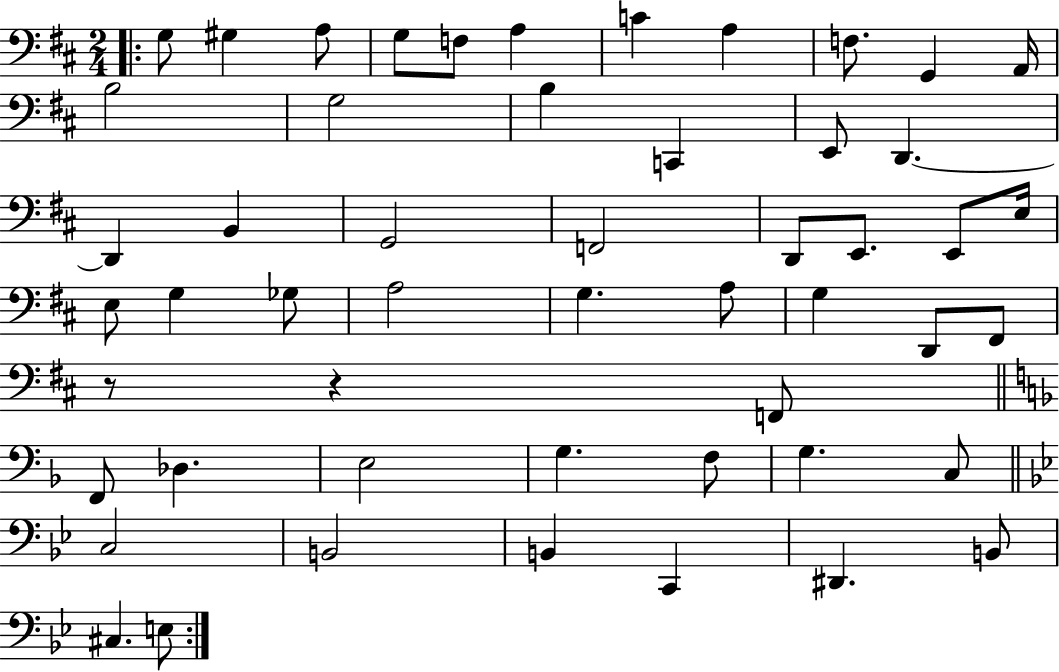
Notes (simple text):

G3/e G#3/q A3/e G3/e F3/e A3/q C4/q A3/q F3/e. G2/q A2/s B3/h G3/h B3/q C2/q E2/e D2/q. D2/q B2/q G2/h F2/h D2/e E2/e. E2/e E3/s E3/e G3/q Gb3/e A3/h G3/q. A3/e G3/q D2/e F#2/e R/e R/q F2/e F2/e Db3/q. E3/h G3/q. F3/e G3/q. C3/e C3/h B2/h B2/q C2/q D#2/q. B2/e C#3/q. E3/e